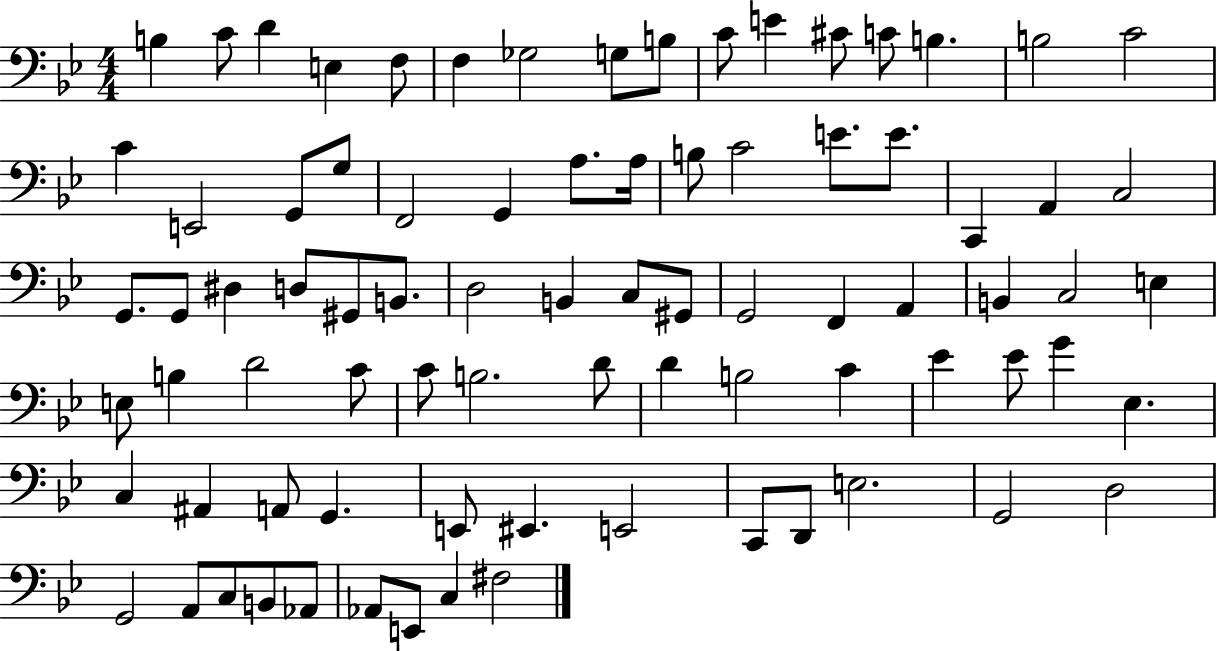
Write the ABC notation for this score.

X:1
T:
M:4/4
L:1/8
K:Bb clef=bass
=B,2 C D2 =E,2 F, | F,2 _G,4 =G, =B, | C =E2 ^C =C =B,3 | =B,4 C4 |
C2 =E,,4 G,, G, | F,,4 G,,2 A,3/2 A,/2 | =B, C4 =E3/2 =E3/2 | C,,2 A,,2 C,4 |
G,,3/2 G,, ^D,2 =D, ^G,, =B,,3/2 | D,4 =B,,2 C, ^G,, | G,,4 F,,2 A,,2 | =B,,2 C,4 =E,2 |
=E, =B,2 D4 C | C =B,6 D | D2 =B,4 C2 | E2 E G2 E,3 |
C,2 ^A,,2 =A,, G,,3 | =E,, ^E,,3 =E,,4 | C,, D,, =E,6 | G,,4 D,4 |
G,,4 A,, C, =B,, _A,, | _A,, =E,, C,2 ^F,4 |]